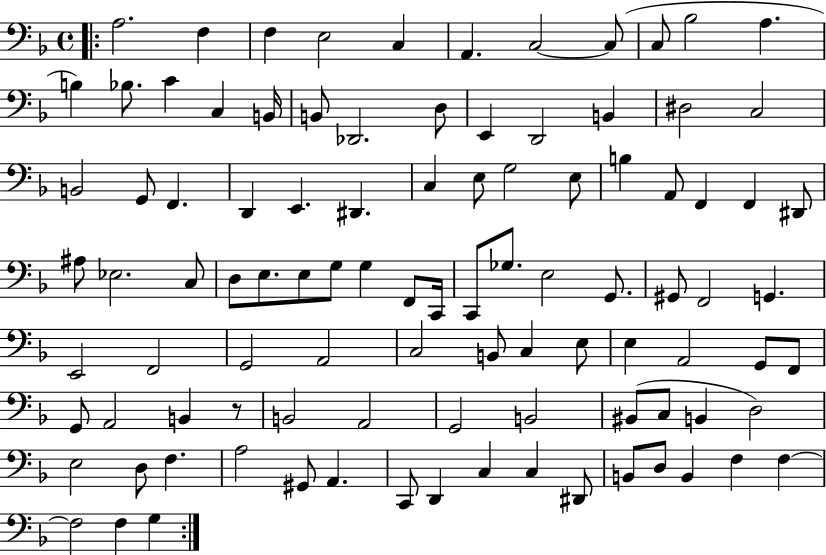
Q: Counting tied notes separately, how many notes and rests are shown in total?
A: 99